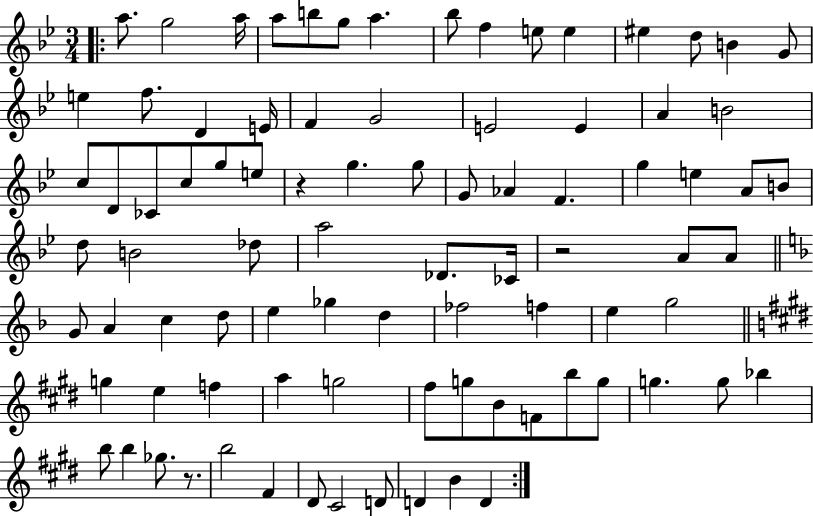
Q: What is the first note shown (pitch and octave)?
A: A5